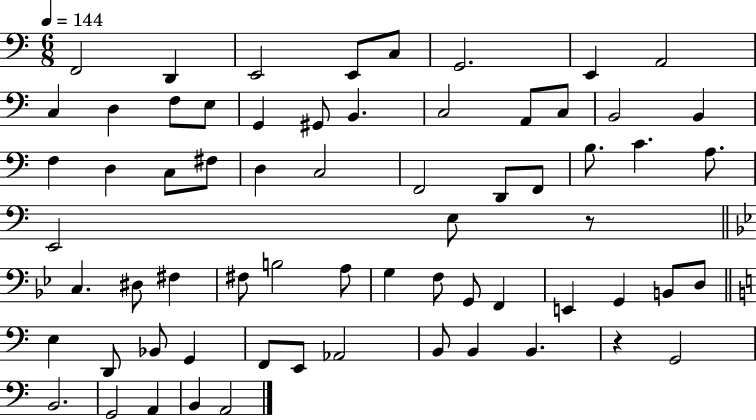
{
  \clef bass
  \numericTimeSignature
  \time 6/8
  \key c \major
  \tempo 4 = 144
  f,2 d,4 | e,2 e,8 c8 | g,2. | e,4 a,2 | \break c4 d4 f8 e8 | g,4 gis,8 b,4. | c2 a,8 c8 | b,2 b,4 | \break f4 d4 c8 fis8 | d4 c2 | f,2 d,8 f,8 | b8. c'4. a8. | \break e,2 e8 r8 | \bar "||" \break \key g \minor c4. dis8 fis4 | fis8 b2 a8 | g4 f8 g,8 f,4 | e,4 g,4 b,8 d8 | \break \bar "||" \break \key c \major e4 d,8 bes,8 g,4 | f,8 e,8 aes,2 | b,8 b,4 b,4. | r4 g,2 | \break b,2. | g,2 a,4 | b,4 a,2 | \bar "|."
}